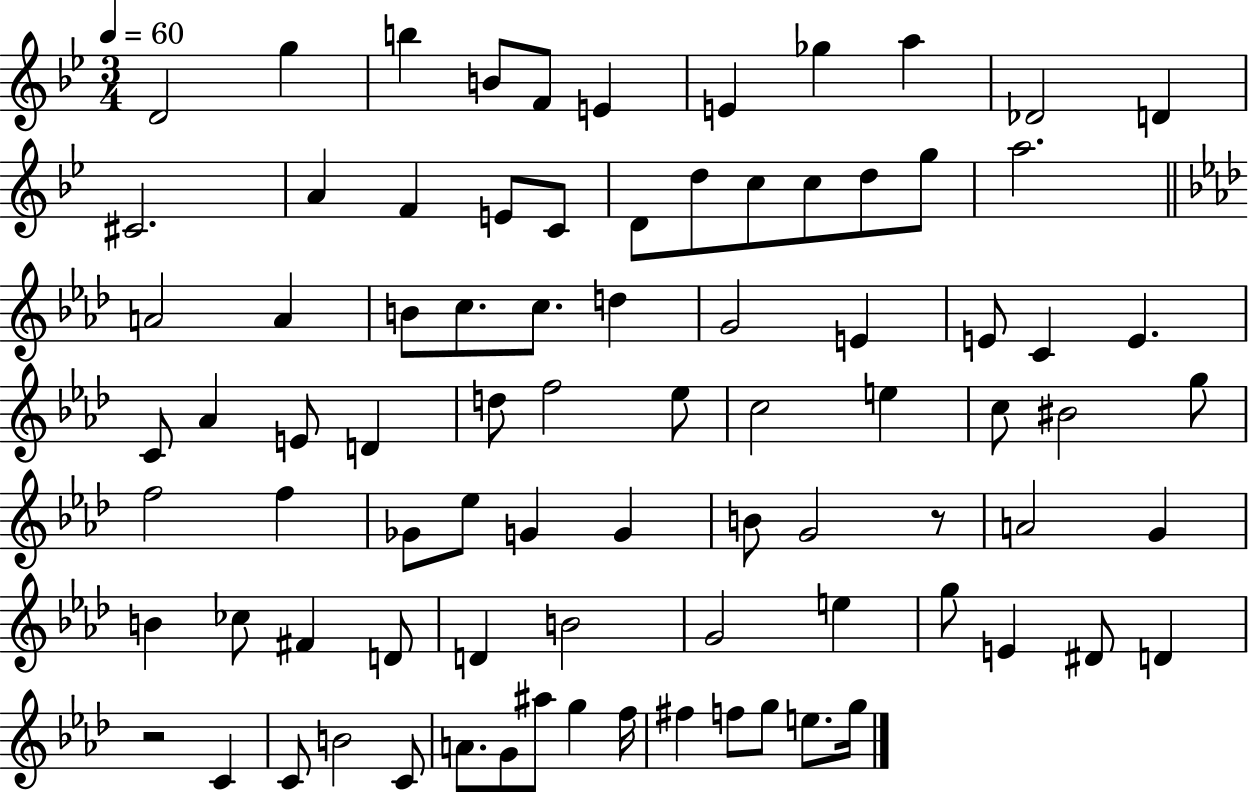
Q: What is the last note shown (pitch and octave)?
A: G5